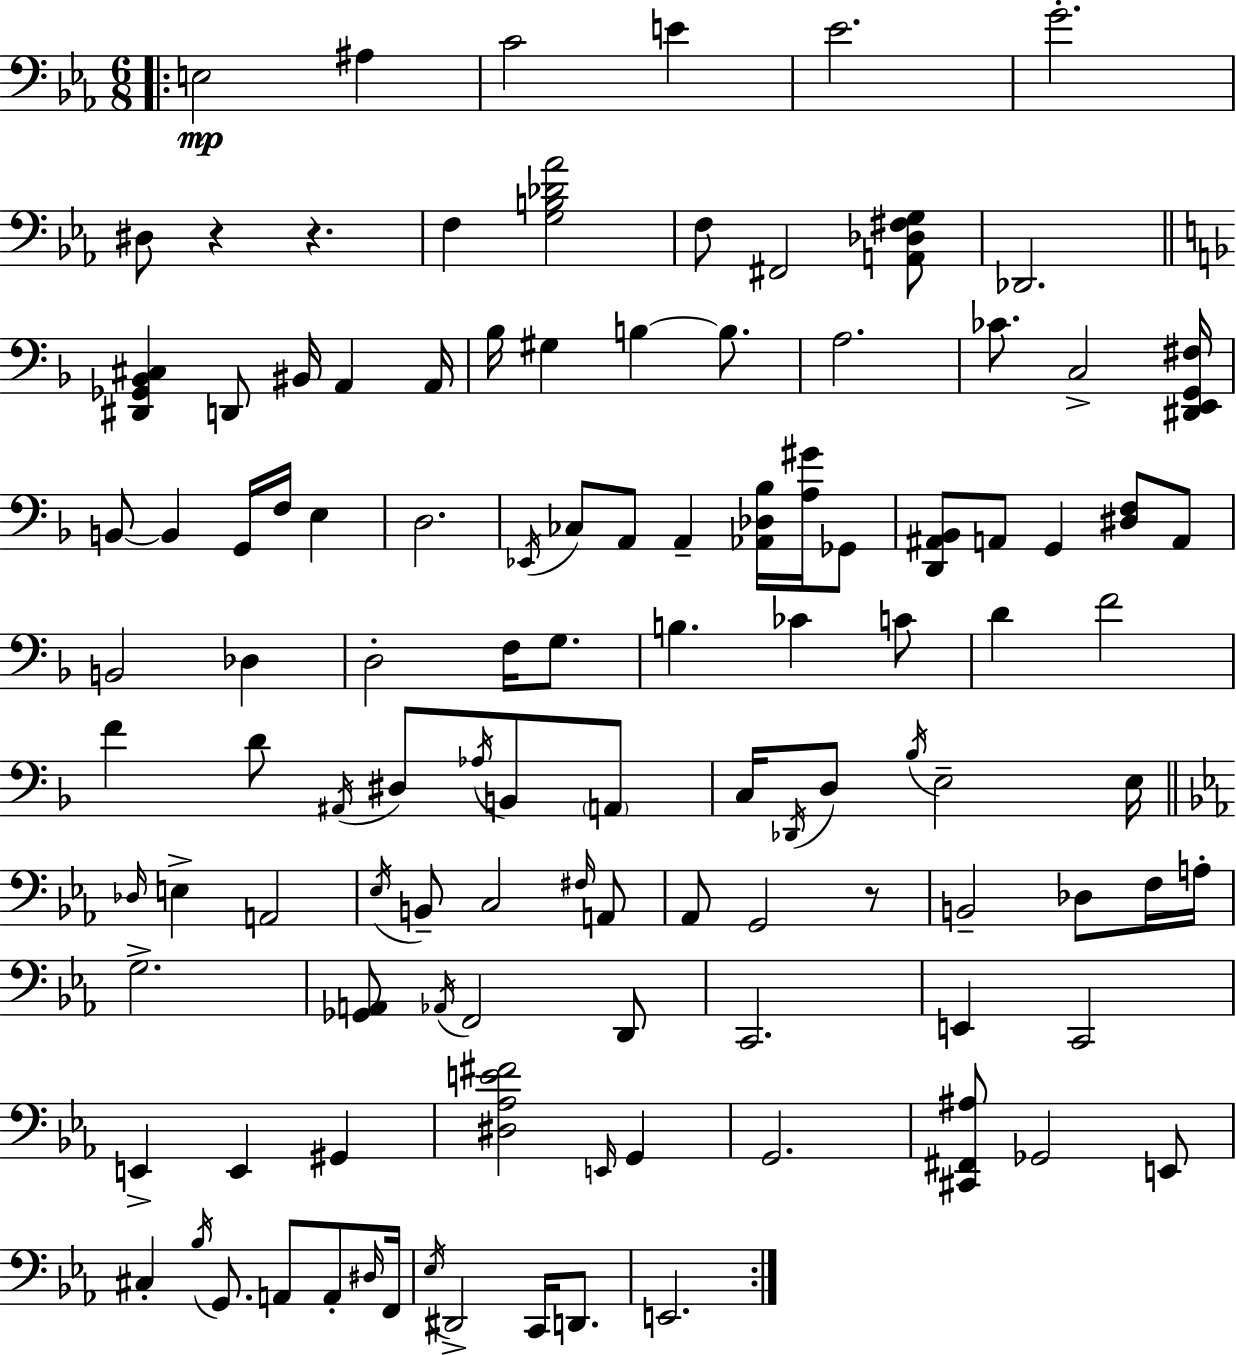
{
  \clef bass
  \numericTimeSignature
  \time 6/8
  \key c \minor
  \repeat volta 2 { \bar ".|:" e2\mp ais4 | c'2 e'4 | ees'2. | g'2.-. | \break dis8 r4 r4. | f4 <g b des' aes'>2 | f8 fis,2 <a, des fis g>8 | des,2. | \break \bar "||" \break \key f \major <dis, ges, bes, cis>4 d,8 bis,16 a,4 a,16 | bes16 gis4 b4~ b8. | a2. | ces'8. c2-> <dis, e, g, fis>16 | \break b,8~ b,4 g,16 f16 e4 | d2. | \acciaccatura { ees,16 } ces8 a,8 a,4-- <aes, des bes>16 <a gis'>16 ges,8 | <d, ais, bes,>8 a,8 g,4 <dis f>8 a,8 | \break b,2 des4 | d2-. f16 g8. | b4. ces'4 c'8 | d'4 f'2 | \break f'4 d'8 \acciaccatura { ais,16 } dis8 \acciaccatura { aes16 } b,8 \parenthesize a,8 | c16 \acciaccatura { des,16 } d8 \acciaccatura { bes16 } e2-- e16 | \bar "||" \break \key ees \major \grace { des16 } e4-> a,2 | \acciaccatura { ees16 } b,8-- c2 \grace { fis16 } a,8 | aes,8 g,2 r8 | b,2-- des8 f16 a16-. | \break g2.-> | <ges, a,>8 \acciaccatura { aes,16 } f,2 d,8 | c,2. | e,4 c,2 | \break e,4-> e,4 gis,4 | <dis aes e' fis'>2 \grace { e,16 } g,4 | g,2. | <cis, fis, ais>8 ges,2 e,8 | \break cis4-. \acciaccatura { bes16 } g,8. a,8 a,8-. \grace { dis16 } f,16 | \acciaccatura { ees16 } dis,2-> c,16 d,8. | e,2. | }
}